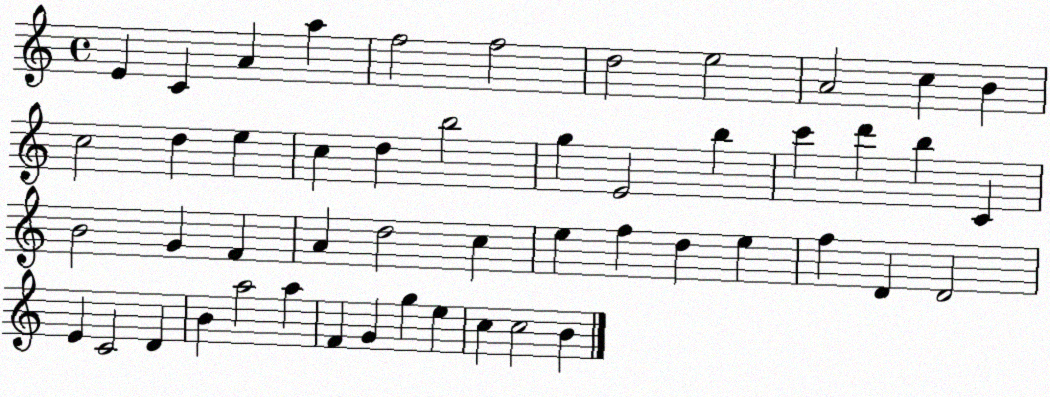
X:1
T:
M:C
L:1/8
K:C
E2 C2 A2 a2 | f4 f4 | d4 e4 | A4 c2 B2 |
c4 d2 e2 | c2 d2 b4 | g2 E4 b2 | c'2 d'2 b2 C2 |
B4 G2 F2 | A2 d4 c2 | e2 f2 d2 e2 | f2 D2 D4 |
E2 C4 D2 | B2 a4 a2 | F2 G2 g2 e2 | c2 c4 B2 |]